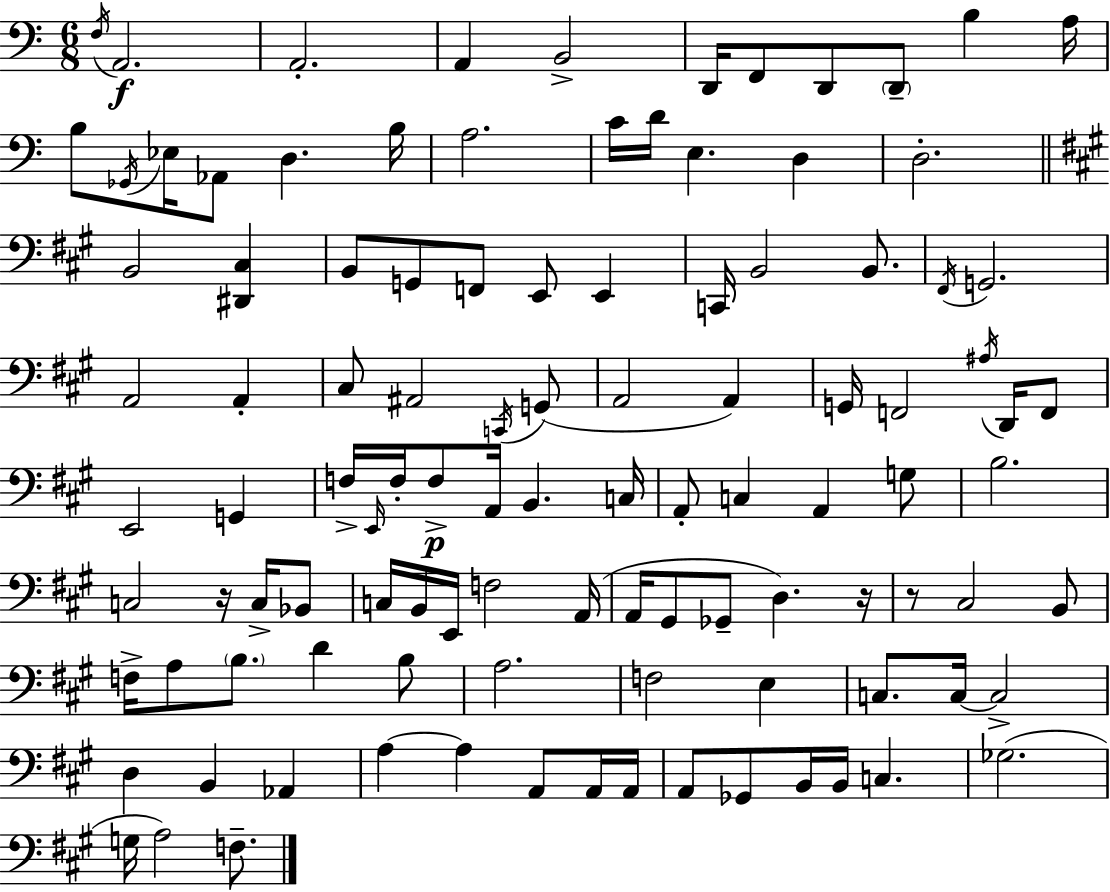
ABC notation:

X:1
T:
M:6/8
L:1/8
K:Am clef=bass
{/F,/2} !f!A,,6 | .A,,6 | A,,2 !accent!B,,4 | D,,/2 F,, D,, !tenuto!D,, B,2 A,/2 |
B, {/_G,,/2} _E,/2 _A,, D,3 B,/2 | A,6 | C/2 D/2 E,3 D,2 | .D,6 ||
K:A clef=bass
B,,4 [^D,,C,]2 | B,, =G,, =F,, E,, E,,2 | =C,,/2 B,,4 B,,3/2 | {/F,,/2} =G,,6 |
A,,4 .A,,2 | C, ^A,,4 {/=C,,/2} (=G,, | A,,4 A,,2) | =G,,/2 =F,,4 {/^A,/2} D,,/2 =F,, |
E,,4 =G,,2 | !accent!=F,/2 {E,,/2} .=F,/2 !p!!accent!=F, A,,/2 B,,3 =C,/2 | .A,, =C,2 A,,2 =G, | B,6 |
=C,4 z/2 !accent!=C,/2 _B,, | =C,/2 B,,/2 E,,/2 =F,4 (A,,/2 | A,,/2 G,, !tenuto!_G,, D,3) z/2 | z C,4 B,, |
!accent!=F,/2 A, B,3/2 D2 B, | A,6 | =F,4 E,2 | =C,3/2 =C,/2- !accent!=C,4 |
D,2 B,,2 _A,,2 | A,2- A,2 A,, A,,/2 A,,/2 | A,, _G,, B,,/2 B,,/2 =C,3 | (_G,6 |
=G,/2 A,4) !tenuto!=F,3/2 |]